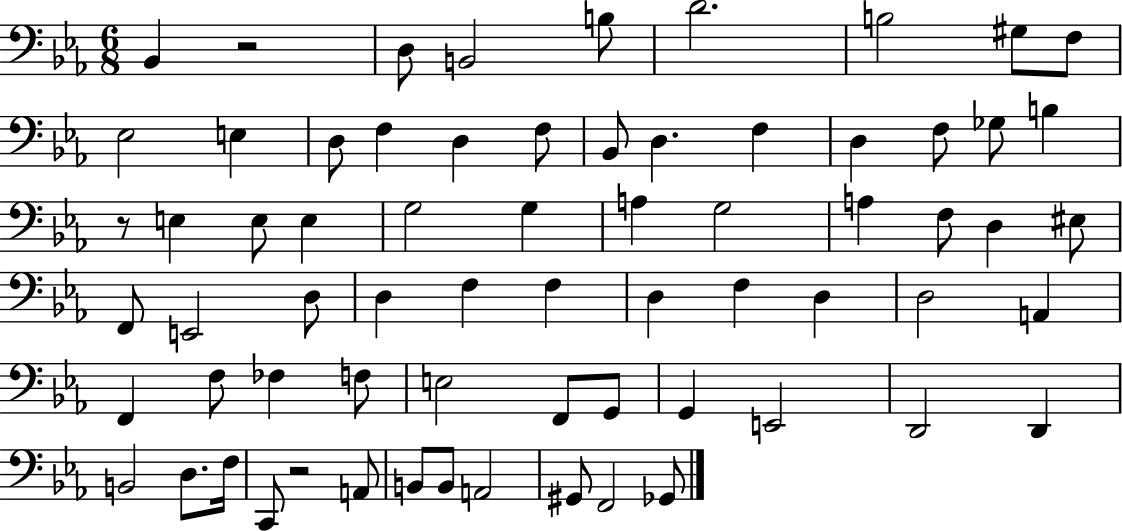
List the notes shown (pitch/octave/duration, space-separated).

Bb2/q R/h D3/e B2/h B3/e D4/h. B3/h G#3/e F3/e Eb3/h E3/q D3/e F3/q D3/q F3/e Bb2/e D3/q. F3/q D3/q F3/e Gb3/e B3/q R/e E3/q E3/e E3/q G3/h G3/q A3/q G3/h A3/q F3/e D3/q E#3/e F2/e E2/h D3/e D3/q F3/q F3/q D3/q F3/q D3/q D3/h A2/q F2/q F3/e Fb3/q F3/e E3/h F2/e G2/e G2/q E2/h D2/h D2/q B2/h D3/e. F3/s C2/e R/h A2/e B2/e B2/e A2/h G#2/e F2/h Gb2/e